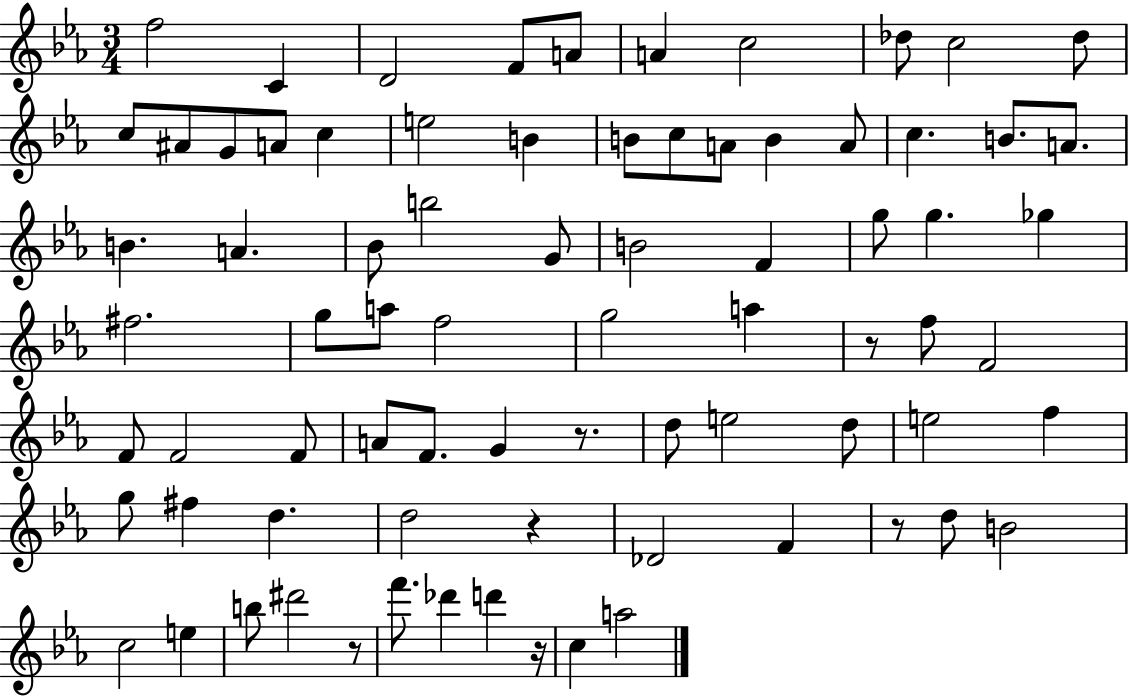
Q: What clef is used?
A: treble